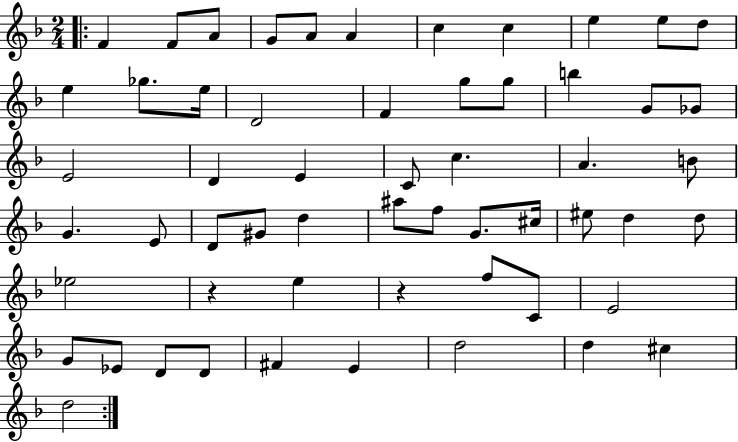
{
  \clef treble
  \numericTimeSignature
  \time 2/4
  \key f \major
  \repeat volta 2 { \bar ".|:" f'4 f'8 a'8 | g'8 a'8 a'4 | c''4 c''4 | e''4 e''8 d''8 | \break e''4 ges''8. e''16 | d'2 | f'4 g''8 g''8 | b''4 g'8 ges'8 | \break e'2 | d'4 e'4 | c'8 c''4. | a'4. b'8 | \break g'4. e'8 | d'8 gis'8 d''4 | ais''8 f''8 g'8. cis''16 | eis''8 d''4 d''8 | \break ees''2 | r4 e''4 | r4 f''8 c'8 | e'2 | \break g'8 ees'8 d'8 d'8 | fis'4 e'4 | d''2 | d''4 cis''4 | \break d''2 | }
}